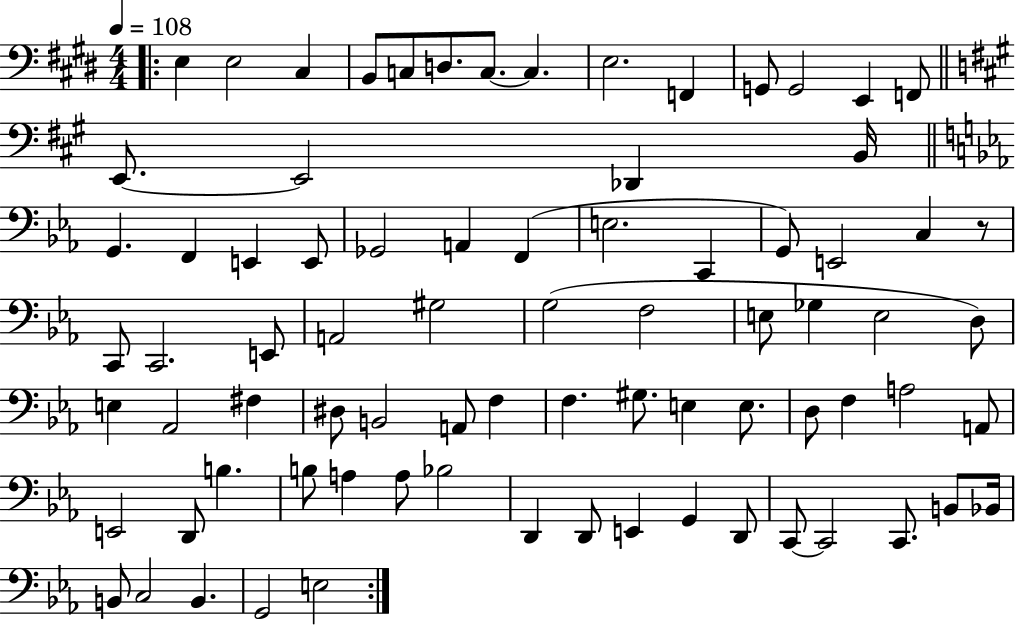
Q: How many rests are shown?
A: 1